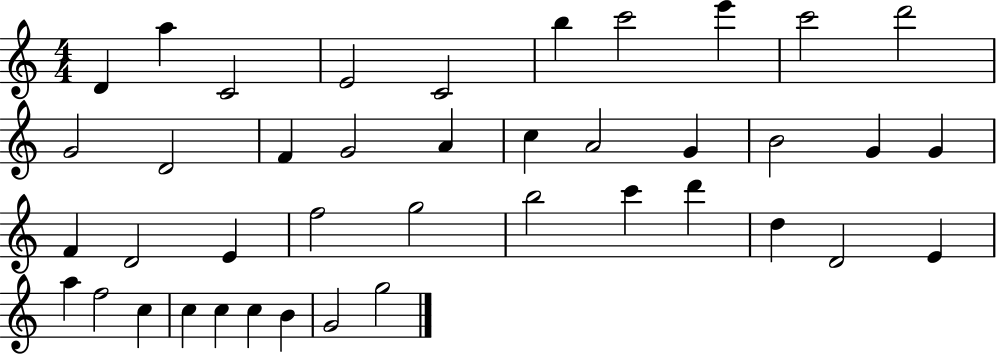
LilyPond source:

{
  \clef treble
  \numericTimeSignature
  \time 4/4
  \key c \major
  d'4 a''4 c'2 | e'2 c'2 | b''4 c'''2 e'''4 | c'''2 d'''2 | \break g'2 d'2 | f'4 g'2 a'4 | c''4 a'2 g'4 | b'2 g'4 g'4 | \break f'4 d'2 e'4 | f''2 g''2 | b''2 c'''4 d'''4 | d''4 d'2 e'4 | \break a''4 f''2 c''4 | c''4 c''4 c''4 b'4 | g'2 g''2 | \bar "|."
}